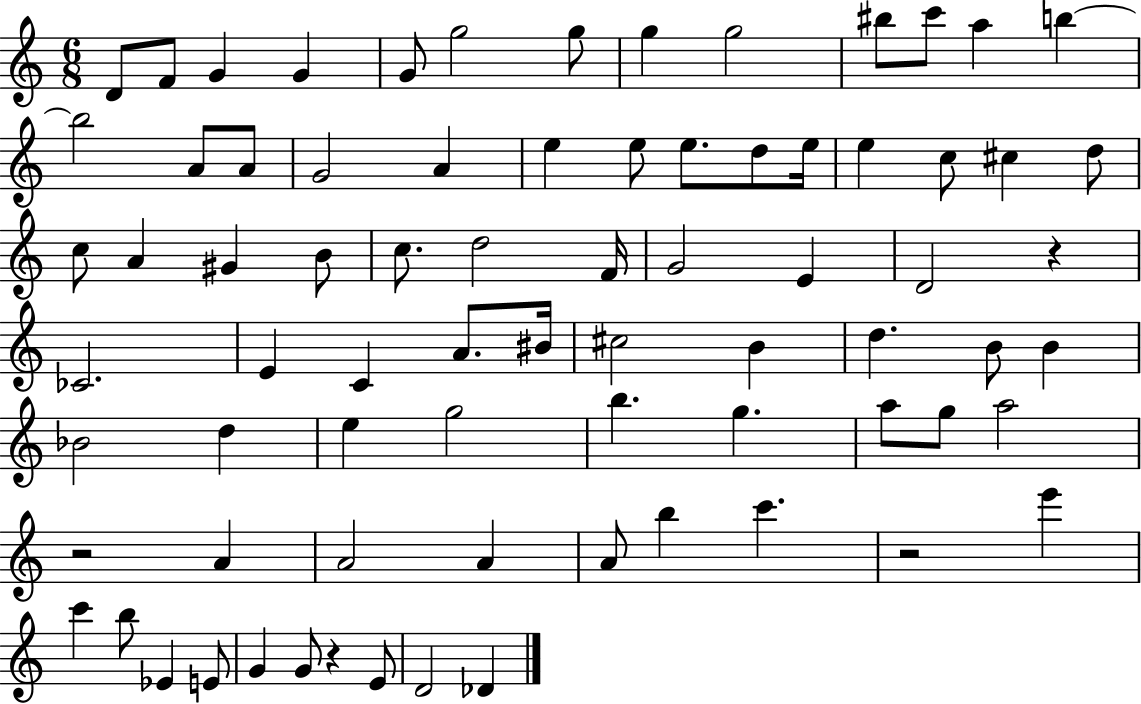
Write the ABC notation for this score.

X:1
T:
M:6/8
L:1/8
K:C
D F G2 G2 | G g4 g | g2 g4 | ^b c' a2 =b2- |
b4 A A | G4 A2 | e2 e e3/2 d e/2 | e2 c ^c2 d |
c A2 ^G2 B | c3/2 d4 F/2 | G4 E2 | D4 z2 |
_C6 | E2 C2 A3/2 ^B/2 | ^c4 B2 | d3 B B2 |
_B4 d2 | e2 g4 | b3 g3 | a g a4 |
z4 A2 | A4 A2 | A b2 c'3 | z4 e'2 |
c'2 b _E2 =E | G2 G z2 E | D4 _D2 |]